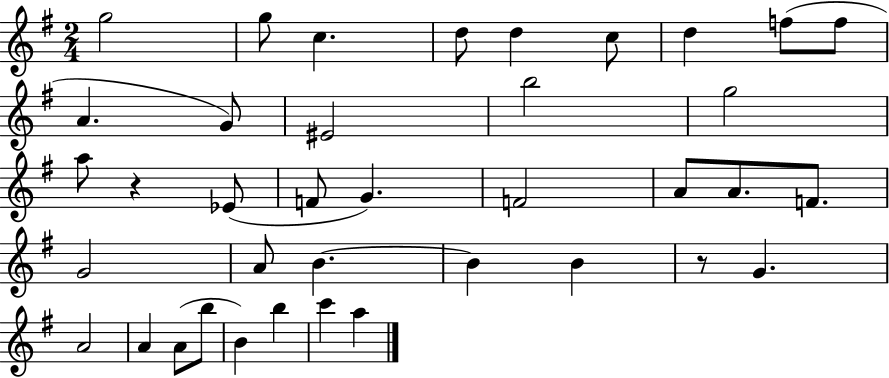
G5/h G5/e C5/q. D5/e D5/q C5/e D5/q F5/e F5/e A4/q. G4/e E#4/h B5/h G5/h A5/e R/q Eb4/e F4/e G4/q. F4/h A4/e A4/e. F4/e. G4/h A4/e B4/q. B4/q B4/q R/e G4/q. A4/h A4/q A4/e B5/e B4/q B5/q C6/q A5/q